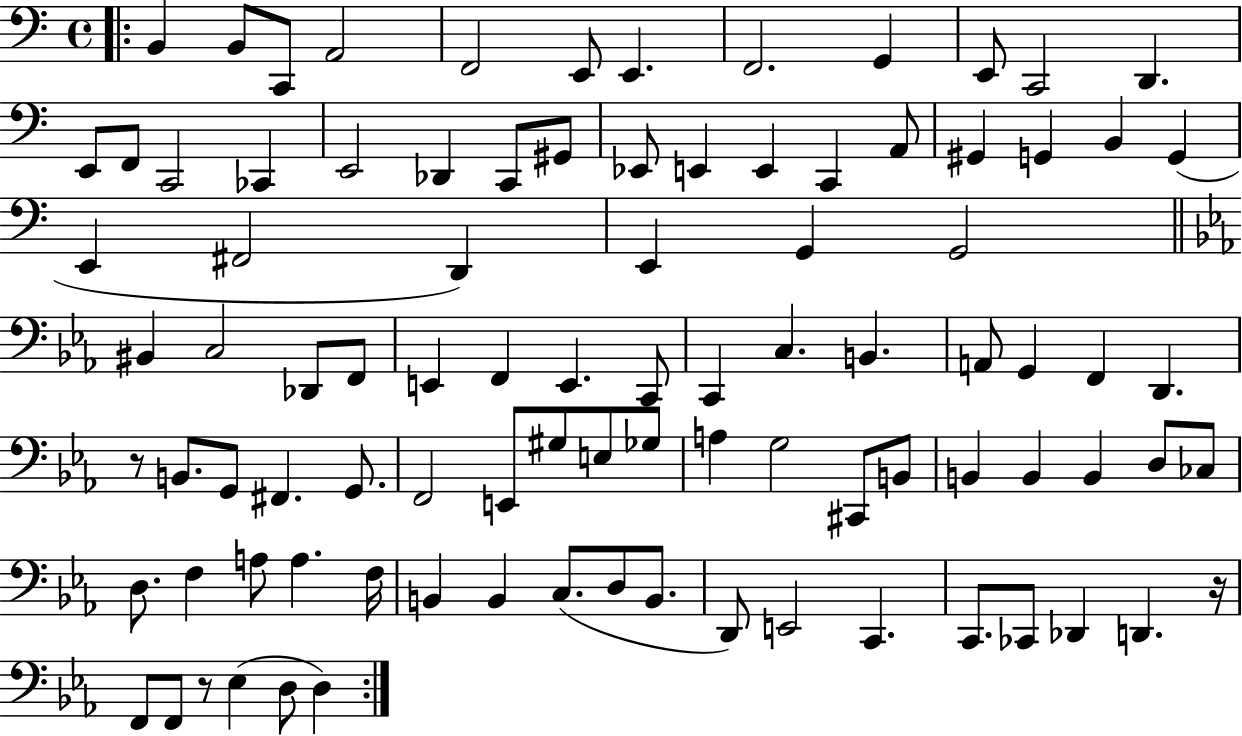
{
  \clef bass
  \time 4/4
  \defaultTimeSignature
  \key c \major
  \repeat volta 2 { \bar ".|:" b,4 b,8 c,8 a,2 | f,2 e,8 e,4. | f,2. g,4 | e,8 c,2 d,4. | \break e,8 f,8 c,2 ces,4 | e,2 des,4 c,8 gis,8 | ees,8 e,4 e,4 c,4 a,8 | gis,4 g,4 b,4 g,4( | \break e,4 fis,2 d,4) | e,4 g,4 g,2 | \bar "||" \break \key ees \major bis,4 c2 des,8 f,8 | e,4 f,4 e,4. c,8 | c,4 c4. b,4. | a,8 g,4 f,4 d,4. | \break r8 b,8. g,8 fis,4. g,8. | f,2 e,8 gis8 e8 ges8 | a4 g2 cis,8 b,8 | b,4 b,4 b,4 d8 ces8 | \break d8. f4 a8 a4. f16 | b,4 b,4 c8.( d8 b,8. | d,8) e,2 c,4. | c,8. ces,8 des,4 d,4. r16 | \break f,8 f,8 r8 ees4( d8 d4) | }
}